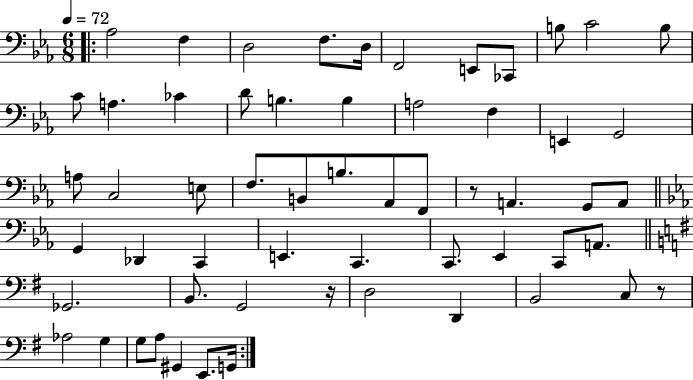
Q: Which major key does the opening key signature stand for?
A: Eb major